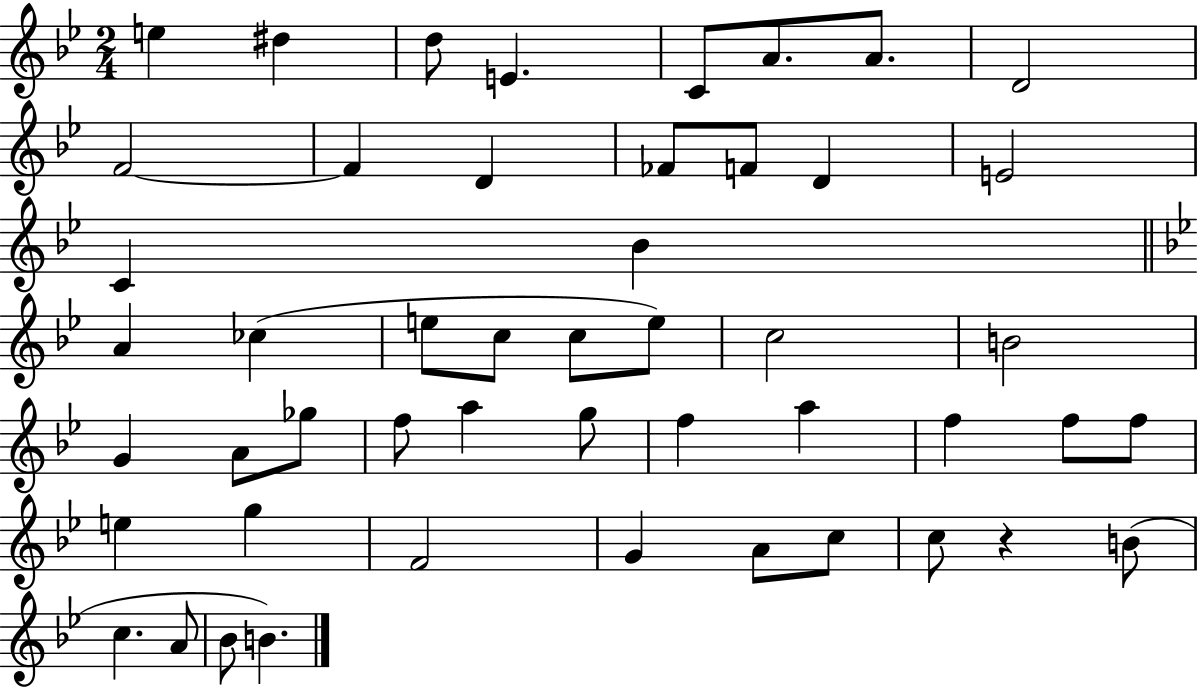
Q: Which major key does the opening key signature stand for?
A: Bb major